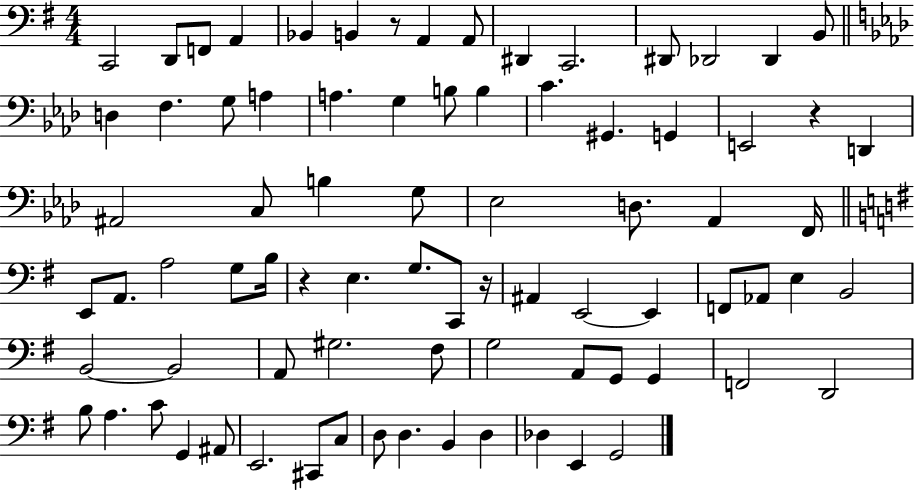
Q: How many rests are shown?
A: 4